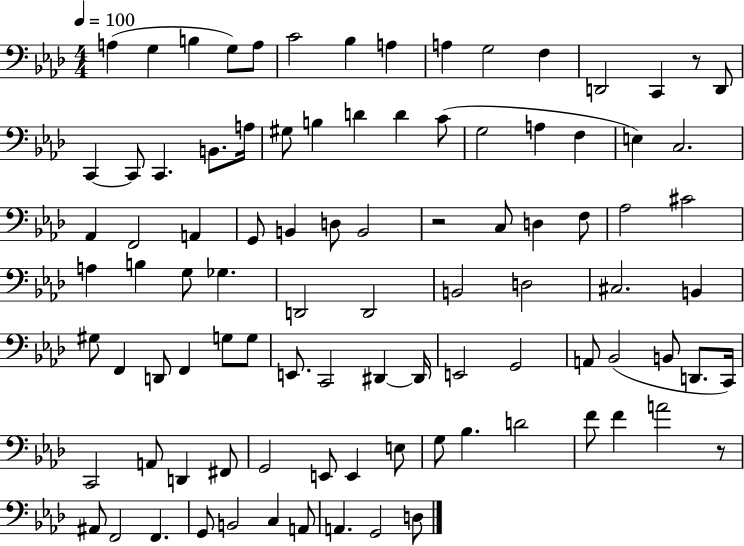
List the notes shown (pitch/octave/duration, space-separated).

A3/q G3/q B3/q G3/e A3/e C4/h Bb3/q A3/q A3/q G3/h F3/q D2/h C2/q R/e D2/e C2/q C2/e C2/q. B2/e. A3/s G#3/e B3/q D4/q D4/q C4/e G3/h A3/q F3/q E3/q C3/h. Ab2/q F2/h A2/q G2/e B2/q D3/e B2/h R/h C3/e D3/q F3/e Ab3/h C#4/h A3/q B3/q G3/e Gb3/q. D2/h D2/h B2/h D3/h C#3/h. B2/q G#3/e F2/q D2/e F2/q G3/e G3/e E2/e. C2/h D#2/q D#2/s E2/h G2/h A2/e Bb2/h B2/e D2/e. C2/s C2/h A2/e D2/q F#2/e G2/h E2/e E2/q E3/e G3/e Bb3/q. D4/h F4/e F4/q A4/h R/e A#2/e F2/h F2/q. G2/e B2/h C3/q A2/e A2/q. G2/h D3/e